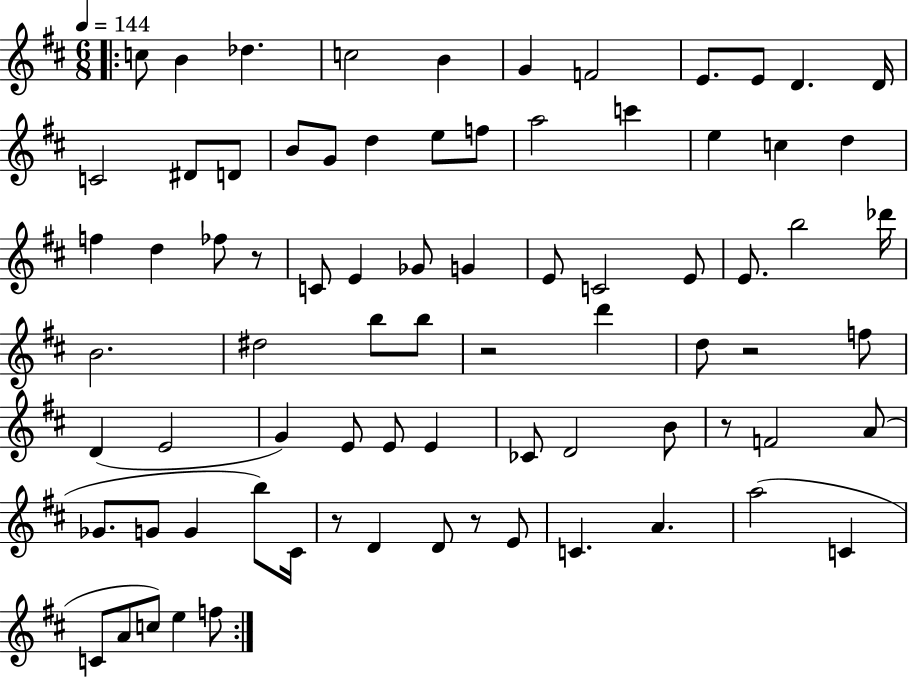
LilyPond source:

{
  \clef treble
  \numericTimeSignature
  \time 6/8
  \key d \major
  \tempo 4 = 144
  \repeat volta 2 { \bar ".|:" c''8 b'4 des''4. | c''2 b'4 | g'4 f'2 | e'8. e'8 d'4. d'16 | \break c'2 dis'8 d'8 | b'8 g'8 d''4 e''8 f''8 | a''2 c'''4 | e''4 c''4 d''4 | \break f''4 d''4 fes''8 r8 | c'8 e'4 ges'8 g'4 | e'8 c'2 e'8 | e'8. b''2 des'''16 | \break b'2. | dis''2 b''8 b''8 | r2 d'''4 | d''8 r2 f''8 | \break d'4( e'2 | g'4) e'8 e'8 e'4 | ces'8 d'2 b'8 | r8 f'2 a'8( | \break ges'8. g'8 g'4 b''8) cis'16 | r8 d'4 d'8 r8 e'8 | c'4. a'4. | a''2( c'4 | \break c'8 a'8 c''8) e''4 f''8 | }
}